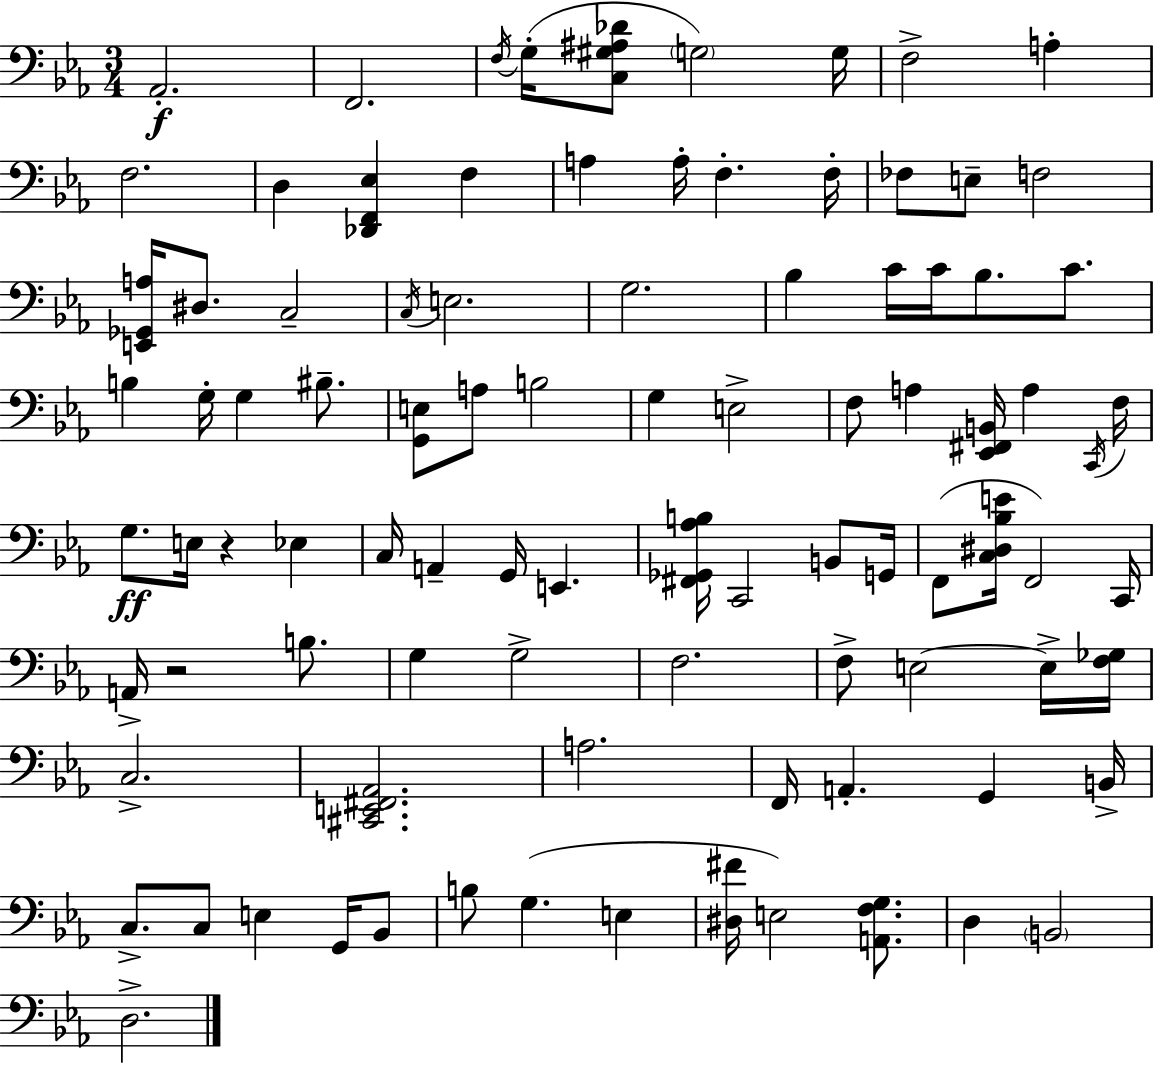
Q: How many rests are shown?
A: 2